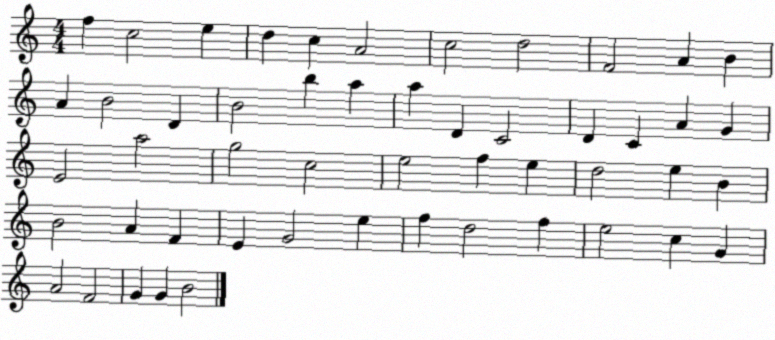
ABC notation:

X:1
T:
M:4/4
L:1/8
K:C
f2 c4 e2 | d2 c2 A4 | c4 d4 | F4 A2 B2 |
A2 B4 D2 | B4 b2 a2 | a2 D2 C4 | D2 C2 A2 G2 |
E4 a4 | g4 c4 | e4 f2 e2 | d4 e2 B2 |
B4 A2 F2 | E2 G4 e2 | f2 d4 f2 | e4 c2 G2 |
A4 F4 | G2 G2 B4 |]